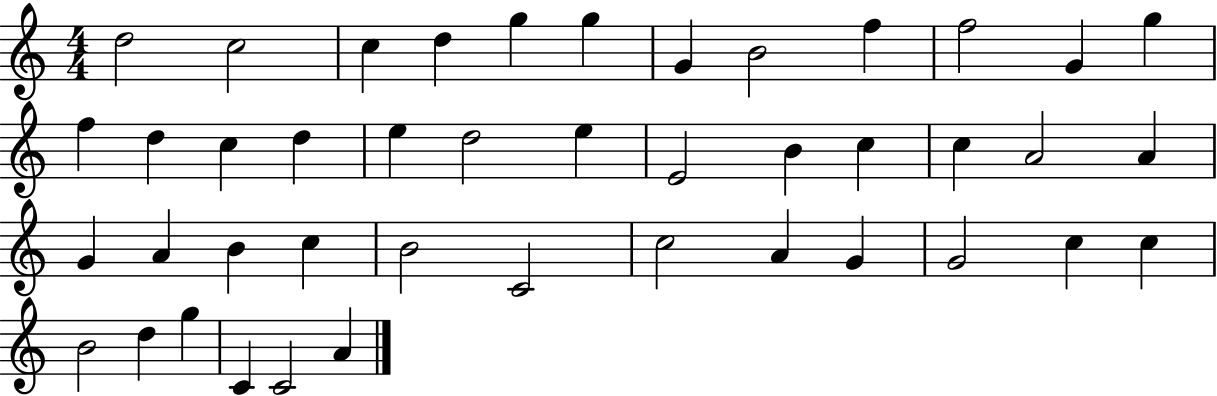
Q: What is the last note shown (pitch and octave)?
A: A4